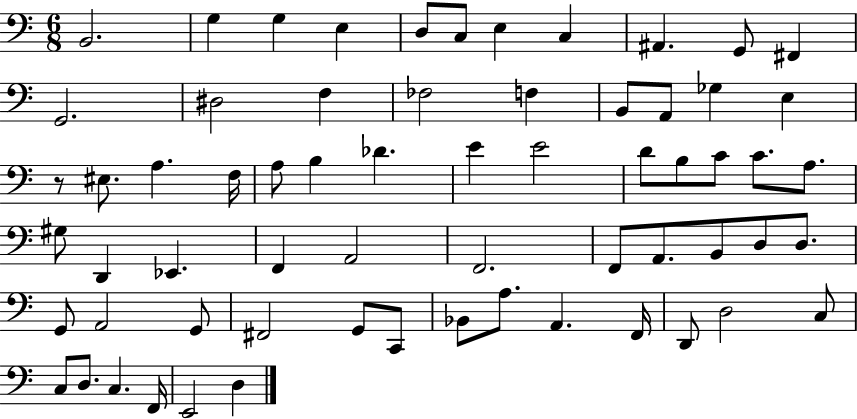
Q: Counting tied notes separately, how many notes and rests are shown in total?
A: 64